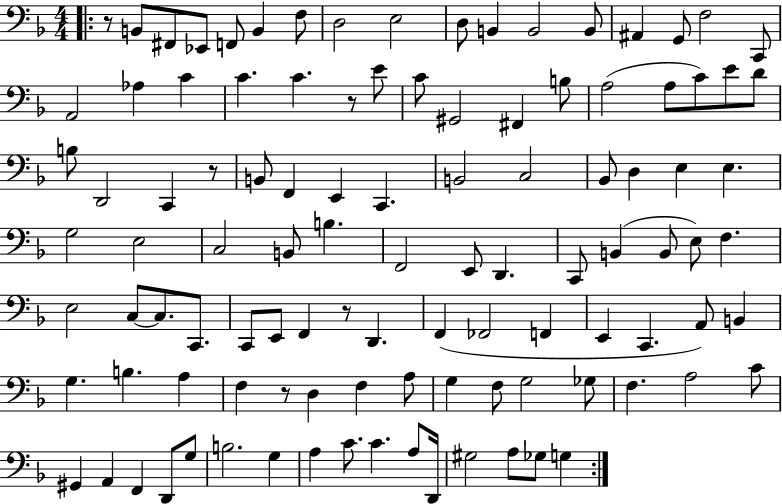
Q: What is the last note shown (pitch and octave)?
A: G3